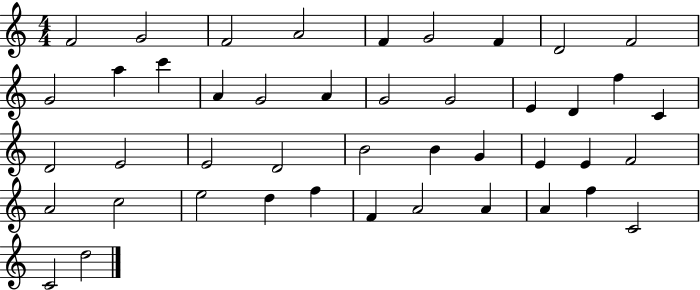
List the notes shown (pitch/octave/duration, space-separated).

F4/h G4/h F4/h A4/h F4/q G4/h F4/q D4/h F4/h G4/h A5/q C6/q A4/q G4/h A4/q G4/h G4/h E4/q D4/q F5/q C4/q D4/h E4/h E4/h D4/h B4/h B4/q G4/q E4/q E4/q F4/h A4/h C5/h E5/h D5/q F5/q F4/q A4/h A4/q A4/q F5/q C4/h C4/h D5/h